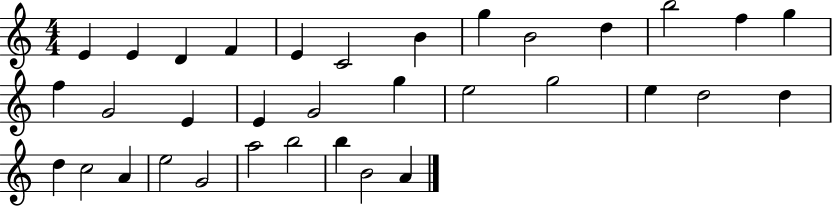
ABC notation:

X:1
T:
M:4/4
L:1/8
K:C
E2 E2 D2 F2 | E2 C4 B2 | g2 B4 d2 | b4 f2 g2 |
f2 G4 E2 | E2 G4 g2 | e4 g4 | e2 d4 d2 |
d2 c4 A2 | e4 G4 | a4 b4 | b2 B4 A2 |]